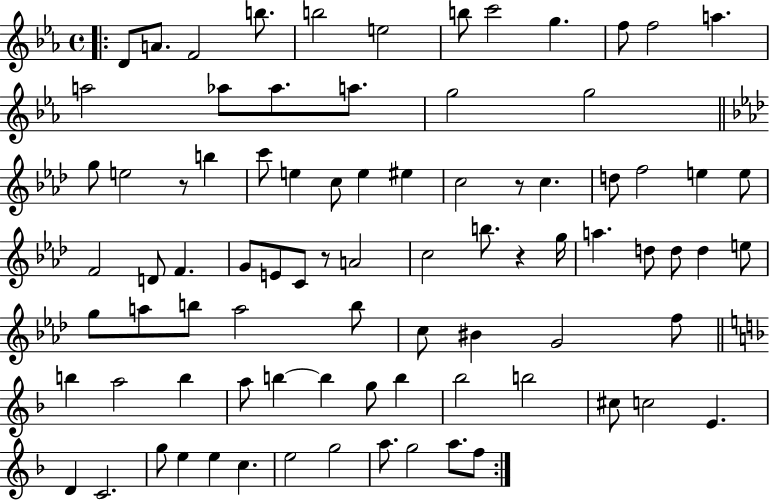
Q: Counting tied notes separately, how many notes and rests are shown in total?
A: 85